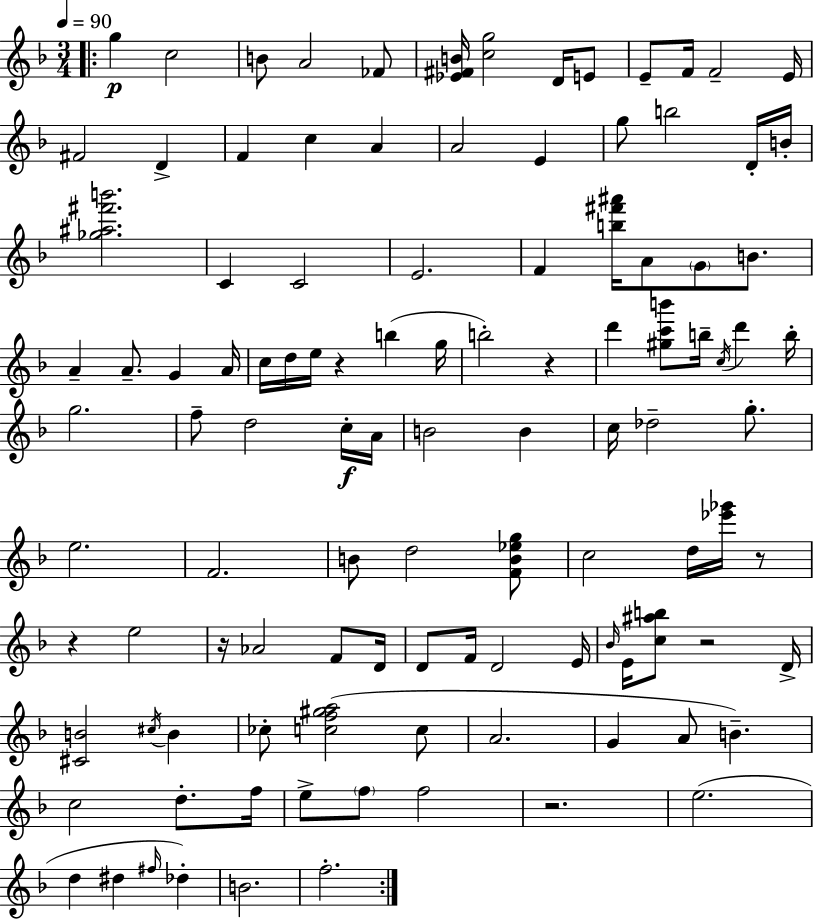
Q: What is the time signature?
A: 3/4